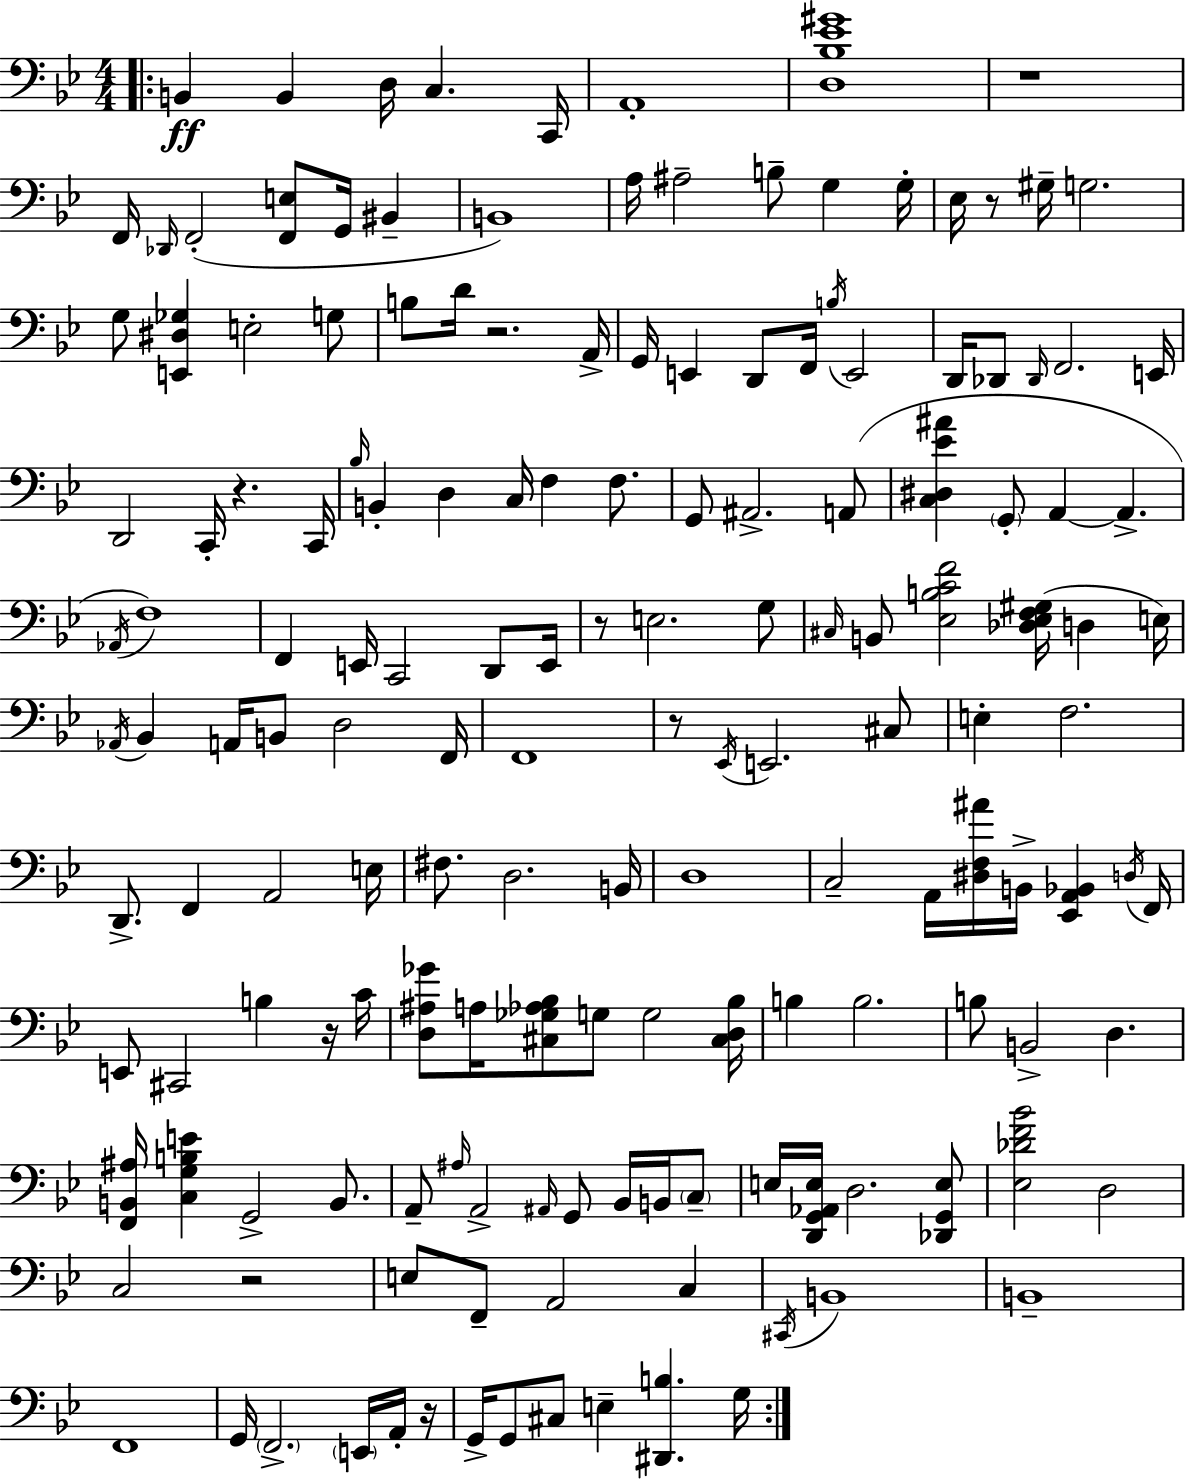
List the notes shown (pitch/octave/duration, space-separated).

B2/q B2/q D3/s C3/q. C2/s A2/w [D3,Bb3,Eb4,G#4]/w R/w F2/s {Db2/s} F2/h [F2,E3]/e G2/s B#2/q B2/w A3/s A#3/h B3/e G3/q G3/s Eb3/s R/e G#3/s G3/h. G3/e [E2,D#3,Gb3]/q E3/h G3/e B3/e D4/s R/h. A2/s G2/s E2/q D2/e F2/s {B3/s} E2/h D2/s Db2/e {Db2/s} F2/h. E2/s D2/h C2/s R/q. C2/s {Bb3/s} B2/q D3/q C3/s F3/q F3/e. G2/e A#2/h. A2/e [C3,D#3,Eb4,A#4]/q G2/e A2/q A2/q. {Ab2/s} F3/w F2/q E2/s C2/h D2/e E2/s R/e E3/h. G3/e {C#3/s} B2/e [Eb3,B3,C4,F4]/h [Db3,Eb3,F3,G#3]/s D3/q E3/s {Ab2/s} Bb2/q A2/s B2/e D3/h F2/s F2/w R/e {Eb2/s} E2/h. C#3/e E3/q F3/h. D2/e. F2/q A2/h E3/s F#3/e. D3/h. B2/s D3/w C3/h A2/s [D#3,F3,A#4]/s B2/s [Eb2,A2,Bb2]/q {D3/s} F2/s E2/e C#2/h B3/q R/s C4/s [D3,A#3,Gb4]/e A3/s [C#3,Gb3,Ab3,Bb3]/e G3/e G3/h [C#3,D3,Bb3]/s B3/q B3/h. B3/e B2/h D3/q. [F2,B2,A#3]/s [C3,G3,B3,E4]/q G2/h B2/e. A2/e {A#3/s} A2/h {A#2/s} G2/e Bb2/s B2/s C3/e E3/s [D2,G2,Ab2,E3]/s D3/h. [Db2,G2,E3]/e [Eb3,Db4,F4,Bb4]/h D3/h C3/h R/h E3/e F2/e A2/h C3/q {C#2/s} B2/w B2/w F2/w G2/s F2/h. E2/s A2/s R/s G2/s G2/e C#3/e E3/q [D#2,B3]/q. G3/s